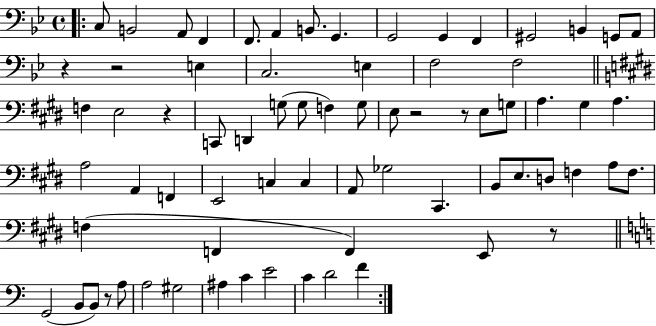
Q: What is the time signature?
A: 4/4